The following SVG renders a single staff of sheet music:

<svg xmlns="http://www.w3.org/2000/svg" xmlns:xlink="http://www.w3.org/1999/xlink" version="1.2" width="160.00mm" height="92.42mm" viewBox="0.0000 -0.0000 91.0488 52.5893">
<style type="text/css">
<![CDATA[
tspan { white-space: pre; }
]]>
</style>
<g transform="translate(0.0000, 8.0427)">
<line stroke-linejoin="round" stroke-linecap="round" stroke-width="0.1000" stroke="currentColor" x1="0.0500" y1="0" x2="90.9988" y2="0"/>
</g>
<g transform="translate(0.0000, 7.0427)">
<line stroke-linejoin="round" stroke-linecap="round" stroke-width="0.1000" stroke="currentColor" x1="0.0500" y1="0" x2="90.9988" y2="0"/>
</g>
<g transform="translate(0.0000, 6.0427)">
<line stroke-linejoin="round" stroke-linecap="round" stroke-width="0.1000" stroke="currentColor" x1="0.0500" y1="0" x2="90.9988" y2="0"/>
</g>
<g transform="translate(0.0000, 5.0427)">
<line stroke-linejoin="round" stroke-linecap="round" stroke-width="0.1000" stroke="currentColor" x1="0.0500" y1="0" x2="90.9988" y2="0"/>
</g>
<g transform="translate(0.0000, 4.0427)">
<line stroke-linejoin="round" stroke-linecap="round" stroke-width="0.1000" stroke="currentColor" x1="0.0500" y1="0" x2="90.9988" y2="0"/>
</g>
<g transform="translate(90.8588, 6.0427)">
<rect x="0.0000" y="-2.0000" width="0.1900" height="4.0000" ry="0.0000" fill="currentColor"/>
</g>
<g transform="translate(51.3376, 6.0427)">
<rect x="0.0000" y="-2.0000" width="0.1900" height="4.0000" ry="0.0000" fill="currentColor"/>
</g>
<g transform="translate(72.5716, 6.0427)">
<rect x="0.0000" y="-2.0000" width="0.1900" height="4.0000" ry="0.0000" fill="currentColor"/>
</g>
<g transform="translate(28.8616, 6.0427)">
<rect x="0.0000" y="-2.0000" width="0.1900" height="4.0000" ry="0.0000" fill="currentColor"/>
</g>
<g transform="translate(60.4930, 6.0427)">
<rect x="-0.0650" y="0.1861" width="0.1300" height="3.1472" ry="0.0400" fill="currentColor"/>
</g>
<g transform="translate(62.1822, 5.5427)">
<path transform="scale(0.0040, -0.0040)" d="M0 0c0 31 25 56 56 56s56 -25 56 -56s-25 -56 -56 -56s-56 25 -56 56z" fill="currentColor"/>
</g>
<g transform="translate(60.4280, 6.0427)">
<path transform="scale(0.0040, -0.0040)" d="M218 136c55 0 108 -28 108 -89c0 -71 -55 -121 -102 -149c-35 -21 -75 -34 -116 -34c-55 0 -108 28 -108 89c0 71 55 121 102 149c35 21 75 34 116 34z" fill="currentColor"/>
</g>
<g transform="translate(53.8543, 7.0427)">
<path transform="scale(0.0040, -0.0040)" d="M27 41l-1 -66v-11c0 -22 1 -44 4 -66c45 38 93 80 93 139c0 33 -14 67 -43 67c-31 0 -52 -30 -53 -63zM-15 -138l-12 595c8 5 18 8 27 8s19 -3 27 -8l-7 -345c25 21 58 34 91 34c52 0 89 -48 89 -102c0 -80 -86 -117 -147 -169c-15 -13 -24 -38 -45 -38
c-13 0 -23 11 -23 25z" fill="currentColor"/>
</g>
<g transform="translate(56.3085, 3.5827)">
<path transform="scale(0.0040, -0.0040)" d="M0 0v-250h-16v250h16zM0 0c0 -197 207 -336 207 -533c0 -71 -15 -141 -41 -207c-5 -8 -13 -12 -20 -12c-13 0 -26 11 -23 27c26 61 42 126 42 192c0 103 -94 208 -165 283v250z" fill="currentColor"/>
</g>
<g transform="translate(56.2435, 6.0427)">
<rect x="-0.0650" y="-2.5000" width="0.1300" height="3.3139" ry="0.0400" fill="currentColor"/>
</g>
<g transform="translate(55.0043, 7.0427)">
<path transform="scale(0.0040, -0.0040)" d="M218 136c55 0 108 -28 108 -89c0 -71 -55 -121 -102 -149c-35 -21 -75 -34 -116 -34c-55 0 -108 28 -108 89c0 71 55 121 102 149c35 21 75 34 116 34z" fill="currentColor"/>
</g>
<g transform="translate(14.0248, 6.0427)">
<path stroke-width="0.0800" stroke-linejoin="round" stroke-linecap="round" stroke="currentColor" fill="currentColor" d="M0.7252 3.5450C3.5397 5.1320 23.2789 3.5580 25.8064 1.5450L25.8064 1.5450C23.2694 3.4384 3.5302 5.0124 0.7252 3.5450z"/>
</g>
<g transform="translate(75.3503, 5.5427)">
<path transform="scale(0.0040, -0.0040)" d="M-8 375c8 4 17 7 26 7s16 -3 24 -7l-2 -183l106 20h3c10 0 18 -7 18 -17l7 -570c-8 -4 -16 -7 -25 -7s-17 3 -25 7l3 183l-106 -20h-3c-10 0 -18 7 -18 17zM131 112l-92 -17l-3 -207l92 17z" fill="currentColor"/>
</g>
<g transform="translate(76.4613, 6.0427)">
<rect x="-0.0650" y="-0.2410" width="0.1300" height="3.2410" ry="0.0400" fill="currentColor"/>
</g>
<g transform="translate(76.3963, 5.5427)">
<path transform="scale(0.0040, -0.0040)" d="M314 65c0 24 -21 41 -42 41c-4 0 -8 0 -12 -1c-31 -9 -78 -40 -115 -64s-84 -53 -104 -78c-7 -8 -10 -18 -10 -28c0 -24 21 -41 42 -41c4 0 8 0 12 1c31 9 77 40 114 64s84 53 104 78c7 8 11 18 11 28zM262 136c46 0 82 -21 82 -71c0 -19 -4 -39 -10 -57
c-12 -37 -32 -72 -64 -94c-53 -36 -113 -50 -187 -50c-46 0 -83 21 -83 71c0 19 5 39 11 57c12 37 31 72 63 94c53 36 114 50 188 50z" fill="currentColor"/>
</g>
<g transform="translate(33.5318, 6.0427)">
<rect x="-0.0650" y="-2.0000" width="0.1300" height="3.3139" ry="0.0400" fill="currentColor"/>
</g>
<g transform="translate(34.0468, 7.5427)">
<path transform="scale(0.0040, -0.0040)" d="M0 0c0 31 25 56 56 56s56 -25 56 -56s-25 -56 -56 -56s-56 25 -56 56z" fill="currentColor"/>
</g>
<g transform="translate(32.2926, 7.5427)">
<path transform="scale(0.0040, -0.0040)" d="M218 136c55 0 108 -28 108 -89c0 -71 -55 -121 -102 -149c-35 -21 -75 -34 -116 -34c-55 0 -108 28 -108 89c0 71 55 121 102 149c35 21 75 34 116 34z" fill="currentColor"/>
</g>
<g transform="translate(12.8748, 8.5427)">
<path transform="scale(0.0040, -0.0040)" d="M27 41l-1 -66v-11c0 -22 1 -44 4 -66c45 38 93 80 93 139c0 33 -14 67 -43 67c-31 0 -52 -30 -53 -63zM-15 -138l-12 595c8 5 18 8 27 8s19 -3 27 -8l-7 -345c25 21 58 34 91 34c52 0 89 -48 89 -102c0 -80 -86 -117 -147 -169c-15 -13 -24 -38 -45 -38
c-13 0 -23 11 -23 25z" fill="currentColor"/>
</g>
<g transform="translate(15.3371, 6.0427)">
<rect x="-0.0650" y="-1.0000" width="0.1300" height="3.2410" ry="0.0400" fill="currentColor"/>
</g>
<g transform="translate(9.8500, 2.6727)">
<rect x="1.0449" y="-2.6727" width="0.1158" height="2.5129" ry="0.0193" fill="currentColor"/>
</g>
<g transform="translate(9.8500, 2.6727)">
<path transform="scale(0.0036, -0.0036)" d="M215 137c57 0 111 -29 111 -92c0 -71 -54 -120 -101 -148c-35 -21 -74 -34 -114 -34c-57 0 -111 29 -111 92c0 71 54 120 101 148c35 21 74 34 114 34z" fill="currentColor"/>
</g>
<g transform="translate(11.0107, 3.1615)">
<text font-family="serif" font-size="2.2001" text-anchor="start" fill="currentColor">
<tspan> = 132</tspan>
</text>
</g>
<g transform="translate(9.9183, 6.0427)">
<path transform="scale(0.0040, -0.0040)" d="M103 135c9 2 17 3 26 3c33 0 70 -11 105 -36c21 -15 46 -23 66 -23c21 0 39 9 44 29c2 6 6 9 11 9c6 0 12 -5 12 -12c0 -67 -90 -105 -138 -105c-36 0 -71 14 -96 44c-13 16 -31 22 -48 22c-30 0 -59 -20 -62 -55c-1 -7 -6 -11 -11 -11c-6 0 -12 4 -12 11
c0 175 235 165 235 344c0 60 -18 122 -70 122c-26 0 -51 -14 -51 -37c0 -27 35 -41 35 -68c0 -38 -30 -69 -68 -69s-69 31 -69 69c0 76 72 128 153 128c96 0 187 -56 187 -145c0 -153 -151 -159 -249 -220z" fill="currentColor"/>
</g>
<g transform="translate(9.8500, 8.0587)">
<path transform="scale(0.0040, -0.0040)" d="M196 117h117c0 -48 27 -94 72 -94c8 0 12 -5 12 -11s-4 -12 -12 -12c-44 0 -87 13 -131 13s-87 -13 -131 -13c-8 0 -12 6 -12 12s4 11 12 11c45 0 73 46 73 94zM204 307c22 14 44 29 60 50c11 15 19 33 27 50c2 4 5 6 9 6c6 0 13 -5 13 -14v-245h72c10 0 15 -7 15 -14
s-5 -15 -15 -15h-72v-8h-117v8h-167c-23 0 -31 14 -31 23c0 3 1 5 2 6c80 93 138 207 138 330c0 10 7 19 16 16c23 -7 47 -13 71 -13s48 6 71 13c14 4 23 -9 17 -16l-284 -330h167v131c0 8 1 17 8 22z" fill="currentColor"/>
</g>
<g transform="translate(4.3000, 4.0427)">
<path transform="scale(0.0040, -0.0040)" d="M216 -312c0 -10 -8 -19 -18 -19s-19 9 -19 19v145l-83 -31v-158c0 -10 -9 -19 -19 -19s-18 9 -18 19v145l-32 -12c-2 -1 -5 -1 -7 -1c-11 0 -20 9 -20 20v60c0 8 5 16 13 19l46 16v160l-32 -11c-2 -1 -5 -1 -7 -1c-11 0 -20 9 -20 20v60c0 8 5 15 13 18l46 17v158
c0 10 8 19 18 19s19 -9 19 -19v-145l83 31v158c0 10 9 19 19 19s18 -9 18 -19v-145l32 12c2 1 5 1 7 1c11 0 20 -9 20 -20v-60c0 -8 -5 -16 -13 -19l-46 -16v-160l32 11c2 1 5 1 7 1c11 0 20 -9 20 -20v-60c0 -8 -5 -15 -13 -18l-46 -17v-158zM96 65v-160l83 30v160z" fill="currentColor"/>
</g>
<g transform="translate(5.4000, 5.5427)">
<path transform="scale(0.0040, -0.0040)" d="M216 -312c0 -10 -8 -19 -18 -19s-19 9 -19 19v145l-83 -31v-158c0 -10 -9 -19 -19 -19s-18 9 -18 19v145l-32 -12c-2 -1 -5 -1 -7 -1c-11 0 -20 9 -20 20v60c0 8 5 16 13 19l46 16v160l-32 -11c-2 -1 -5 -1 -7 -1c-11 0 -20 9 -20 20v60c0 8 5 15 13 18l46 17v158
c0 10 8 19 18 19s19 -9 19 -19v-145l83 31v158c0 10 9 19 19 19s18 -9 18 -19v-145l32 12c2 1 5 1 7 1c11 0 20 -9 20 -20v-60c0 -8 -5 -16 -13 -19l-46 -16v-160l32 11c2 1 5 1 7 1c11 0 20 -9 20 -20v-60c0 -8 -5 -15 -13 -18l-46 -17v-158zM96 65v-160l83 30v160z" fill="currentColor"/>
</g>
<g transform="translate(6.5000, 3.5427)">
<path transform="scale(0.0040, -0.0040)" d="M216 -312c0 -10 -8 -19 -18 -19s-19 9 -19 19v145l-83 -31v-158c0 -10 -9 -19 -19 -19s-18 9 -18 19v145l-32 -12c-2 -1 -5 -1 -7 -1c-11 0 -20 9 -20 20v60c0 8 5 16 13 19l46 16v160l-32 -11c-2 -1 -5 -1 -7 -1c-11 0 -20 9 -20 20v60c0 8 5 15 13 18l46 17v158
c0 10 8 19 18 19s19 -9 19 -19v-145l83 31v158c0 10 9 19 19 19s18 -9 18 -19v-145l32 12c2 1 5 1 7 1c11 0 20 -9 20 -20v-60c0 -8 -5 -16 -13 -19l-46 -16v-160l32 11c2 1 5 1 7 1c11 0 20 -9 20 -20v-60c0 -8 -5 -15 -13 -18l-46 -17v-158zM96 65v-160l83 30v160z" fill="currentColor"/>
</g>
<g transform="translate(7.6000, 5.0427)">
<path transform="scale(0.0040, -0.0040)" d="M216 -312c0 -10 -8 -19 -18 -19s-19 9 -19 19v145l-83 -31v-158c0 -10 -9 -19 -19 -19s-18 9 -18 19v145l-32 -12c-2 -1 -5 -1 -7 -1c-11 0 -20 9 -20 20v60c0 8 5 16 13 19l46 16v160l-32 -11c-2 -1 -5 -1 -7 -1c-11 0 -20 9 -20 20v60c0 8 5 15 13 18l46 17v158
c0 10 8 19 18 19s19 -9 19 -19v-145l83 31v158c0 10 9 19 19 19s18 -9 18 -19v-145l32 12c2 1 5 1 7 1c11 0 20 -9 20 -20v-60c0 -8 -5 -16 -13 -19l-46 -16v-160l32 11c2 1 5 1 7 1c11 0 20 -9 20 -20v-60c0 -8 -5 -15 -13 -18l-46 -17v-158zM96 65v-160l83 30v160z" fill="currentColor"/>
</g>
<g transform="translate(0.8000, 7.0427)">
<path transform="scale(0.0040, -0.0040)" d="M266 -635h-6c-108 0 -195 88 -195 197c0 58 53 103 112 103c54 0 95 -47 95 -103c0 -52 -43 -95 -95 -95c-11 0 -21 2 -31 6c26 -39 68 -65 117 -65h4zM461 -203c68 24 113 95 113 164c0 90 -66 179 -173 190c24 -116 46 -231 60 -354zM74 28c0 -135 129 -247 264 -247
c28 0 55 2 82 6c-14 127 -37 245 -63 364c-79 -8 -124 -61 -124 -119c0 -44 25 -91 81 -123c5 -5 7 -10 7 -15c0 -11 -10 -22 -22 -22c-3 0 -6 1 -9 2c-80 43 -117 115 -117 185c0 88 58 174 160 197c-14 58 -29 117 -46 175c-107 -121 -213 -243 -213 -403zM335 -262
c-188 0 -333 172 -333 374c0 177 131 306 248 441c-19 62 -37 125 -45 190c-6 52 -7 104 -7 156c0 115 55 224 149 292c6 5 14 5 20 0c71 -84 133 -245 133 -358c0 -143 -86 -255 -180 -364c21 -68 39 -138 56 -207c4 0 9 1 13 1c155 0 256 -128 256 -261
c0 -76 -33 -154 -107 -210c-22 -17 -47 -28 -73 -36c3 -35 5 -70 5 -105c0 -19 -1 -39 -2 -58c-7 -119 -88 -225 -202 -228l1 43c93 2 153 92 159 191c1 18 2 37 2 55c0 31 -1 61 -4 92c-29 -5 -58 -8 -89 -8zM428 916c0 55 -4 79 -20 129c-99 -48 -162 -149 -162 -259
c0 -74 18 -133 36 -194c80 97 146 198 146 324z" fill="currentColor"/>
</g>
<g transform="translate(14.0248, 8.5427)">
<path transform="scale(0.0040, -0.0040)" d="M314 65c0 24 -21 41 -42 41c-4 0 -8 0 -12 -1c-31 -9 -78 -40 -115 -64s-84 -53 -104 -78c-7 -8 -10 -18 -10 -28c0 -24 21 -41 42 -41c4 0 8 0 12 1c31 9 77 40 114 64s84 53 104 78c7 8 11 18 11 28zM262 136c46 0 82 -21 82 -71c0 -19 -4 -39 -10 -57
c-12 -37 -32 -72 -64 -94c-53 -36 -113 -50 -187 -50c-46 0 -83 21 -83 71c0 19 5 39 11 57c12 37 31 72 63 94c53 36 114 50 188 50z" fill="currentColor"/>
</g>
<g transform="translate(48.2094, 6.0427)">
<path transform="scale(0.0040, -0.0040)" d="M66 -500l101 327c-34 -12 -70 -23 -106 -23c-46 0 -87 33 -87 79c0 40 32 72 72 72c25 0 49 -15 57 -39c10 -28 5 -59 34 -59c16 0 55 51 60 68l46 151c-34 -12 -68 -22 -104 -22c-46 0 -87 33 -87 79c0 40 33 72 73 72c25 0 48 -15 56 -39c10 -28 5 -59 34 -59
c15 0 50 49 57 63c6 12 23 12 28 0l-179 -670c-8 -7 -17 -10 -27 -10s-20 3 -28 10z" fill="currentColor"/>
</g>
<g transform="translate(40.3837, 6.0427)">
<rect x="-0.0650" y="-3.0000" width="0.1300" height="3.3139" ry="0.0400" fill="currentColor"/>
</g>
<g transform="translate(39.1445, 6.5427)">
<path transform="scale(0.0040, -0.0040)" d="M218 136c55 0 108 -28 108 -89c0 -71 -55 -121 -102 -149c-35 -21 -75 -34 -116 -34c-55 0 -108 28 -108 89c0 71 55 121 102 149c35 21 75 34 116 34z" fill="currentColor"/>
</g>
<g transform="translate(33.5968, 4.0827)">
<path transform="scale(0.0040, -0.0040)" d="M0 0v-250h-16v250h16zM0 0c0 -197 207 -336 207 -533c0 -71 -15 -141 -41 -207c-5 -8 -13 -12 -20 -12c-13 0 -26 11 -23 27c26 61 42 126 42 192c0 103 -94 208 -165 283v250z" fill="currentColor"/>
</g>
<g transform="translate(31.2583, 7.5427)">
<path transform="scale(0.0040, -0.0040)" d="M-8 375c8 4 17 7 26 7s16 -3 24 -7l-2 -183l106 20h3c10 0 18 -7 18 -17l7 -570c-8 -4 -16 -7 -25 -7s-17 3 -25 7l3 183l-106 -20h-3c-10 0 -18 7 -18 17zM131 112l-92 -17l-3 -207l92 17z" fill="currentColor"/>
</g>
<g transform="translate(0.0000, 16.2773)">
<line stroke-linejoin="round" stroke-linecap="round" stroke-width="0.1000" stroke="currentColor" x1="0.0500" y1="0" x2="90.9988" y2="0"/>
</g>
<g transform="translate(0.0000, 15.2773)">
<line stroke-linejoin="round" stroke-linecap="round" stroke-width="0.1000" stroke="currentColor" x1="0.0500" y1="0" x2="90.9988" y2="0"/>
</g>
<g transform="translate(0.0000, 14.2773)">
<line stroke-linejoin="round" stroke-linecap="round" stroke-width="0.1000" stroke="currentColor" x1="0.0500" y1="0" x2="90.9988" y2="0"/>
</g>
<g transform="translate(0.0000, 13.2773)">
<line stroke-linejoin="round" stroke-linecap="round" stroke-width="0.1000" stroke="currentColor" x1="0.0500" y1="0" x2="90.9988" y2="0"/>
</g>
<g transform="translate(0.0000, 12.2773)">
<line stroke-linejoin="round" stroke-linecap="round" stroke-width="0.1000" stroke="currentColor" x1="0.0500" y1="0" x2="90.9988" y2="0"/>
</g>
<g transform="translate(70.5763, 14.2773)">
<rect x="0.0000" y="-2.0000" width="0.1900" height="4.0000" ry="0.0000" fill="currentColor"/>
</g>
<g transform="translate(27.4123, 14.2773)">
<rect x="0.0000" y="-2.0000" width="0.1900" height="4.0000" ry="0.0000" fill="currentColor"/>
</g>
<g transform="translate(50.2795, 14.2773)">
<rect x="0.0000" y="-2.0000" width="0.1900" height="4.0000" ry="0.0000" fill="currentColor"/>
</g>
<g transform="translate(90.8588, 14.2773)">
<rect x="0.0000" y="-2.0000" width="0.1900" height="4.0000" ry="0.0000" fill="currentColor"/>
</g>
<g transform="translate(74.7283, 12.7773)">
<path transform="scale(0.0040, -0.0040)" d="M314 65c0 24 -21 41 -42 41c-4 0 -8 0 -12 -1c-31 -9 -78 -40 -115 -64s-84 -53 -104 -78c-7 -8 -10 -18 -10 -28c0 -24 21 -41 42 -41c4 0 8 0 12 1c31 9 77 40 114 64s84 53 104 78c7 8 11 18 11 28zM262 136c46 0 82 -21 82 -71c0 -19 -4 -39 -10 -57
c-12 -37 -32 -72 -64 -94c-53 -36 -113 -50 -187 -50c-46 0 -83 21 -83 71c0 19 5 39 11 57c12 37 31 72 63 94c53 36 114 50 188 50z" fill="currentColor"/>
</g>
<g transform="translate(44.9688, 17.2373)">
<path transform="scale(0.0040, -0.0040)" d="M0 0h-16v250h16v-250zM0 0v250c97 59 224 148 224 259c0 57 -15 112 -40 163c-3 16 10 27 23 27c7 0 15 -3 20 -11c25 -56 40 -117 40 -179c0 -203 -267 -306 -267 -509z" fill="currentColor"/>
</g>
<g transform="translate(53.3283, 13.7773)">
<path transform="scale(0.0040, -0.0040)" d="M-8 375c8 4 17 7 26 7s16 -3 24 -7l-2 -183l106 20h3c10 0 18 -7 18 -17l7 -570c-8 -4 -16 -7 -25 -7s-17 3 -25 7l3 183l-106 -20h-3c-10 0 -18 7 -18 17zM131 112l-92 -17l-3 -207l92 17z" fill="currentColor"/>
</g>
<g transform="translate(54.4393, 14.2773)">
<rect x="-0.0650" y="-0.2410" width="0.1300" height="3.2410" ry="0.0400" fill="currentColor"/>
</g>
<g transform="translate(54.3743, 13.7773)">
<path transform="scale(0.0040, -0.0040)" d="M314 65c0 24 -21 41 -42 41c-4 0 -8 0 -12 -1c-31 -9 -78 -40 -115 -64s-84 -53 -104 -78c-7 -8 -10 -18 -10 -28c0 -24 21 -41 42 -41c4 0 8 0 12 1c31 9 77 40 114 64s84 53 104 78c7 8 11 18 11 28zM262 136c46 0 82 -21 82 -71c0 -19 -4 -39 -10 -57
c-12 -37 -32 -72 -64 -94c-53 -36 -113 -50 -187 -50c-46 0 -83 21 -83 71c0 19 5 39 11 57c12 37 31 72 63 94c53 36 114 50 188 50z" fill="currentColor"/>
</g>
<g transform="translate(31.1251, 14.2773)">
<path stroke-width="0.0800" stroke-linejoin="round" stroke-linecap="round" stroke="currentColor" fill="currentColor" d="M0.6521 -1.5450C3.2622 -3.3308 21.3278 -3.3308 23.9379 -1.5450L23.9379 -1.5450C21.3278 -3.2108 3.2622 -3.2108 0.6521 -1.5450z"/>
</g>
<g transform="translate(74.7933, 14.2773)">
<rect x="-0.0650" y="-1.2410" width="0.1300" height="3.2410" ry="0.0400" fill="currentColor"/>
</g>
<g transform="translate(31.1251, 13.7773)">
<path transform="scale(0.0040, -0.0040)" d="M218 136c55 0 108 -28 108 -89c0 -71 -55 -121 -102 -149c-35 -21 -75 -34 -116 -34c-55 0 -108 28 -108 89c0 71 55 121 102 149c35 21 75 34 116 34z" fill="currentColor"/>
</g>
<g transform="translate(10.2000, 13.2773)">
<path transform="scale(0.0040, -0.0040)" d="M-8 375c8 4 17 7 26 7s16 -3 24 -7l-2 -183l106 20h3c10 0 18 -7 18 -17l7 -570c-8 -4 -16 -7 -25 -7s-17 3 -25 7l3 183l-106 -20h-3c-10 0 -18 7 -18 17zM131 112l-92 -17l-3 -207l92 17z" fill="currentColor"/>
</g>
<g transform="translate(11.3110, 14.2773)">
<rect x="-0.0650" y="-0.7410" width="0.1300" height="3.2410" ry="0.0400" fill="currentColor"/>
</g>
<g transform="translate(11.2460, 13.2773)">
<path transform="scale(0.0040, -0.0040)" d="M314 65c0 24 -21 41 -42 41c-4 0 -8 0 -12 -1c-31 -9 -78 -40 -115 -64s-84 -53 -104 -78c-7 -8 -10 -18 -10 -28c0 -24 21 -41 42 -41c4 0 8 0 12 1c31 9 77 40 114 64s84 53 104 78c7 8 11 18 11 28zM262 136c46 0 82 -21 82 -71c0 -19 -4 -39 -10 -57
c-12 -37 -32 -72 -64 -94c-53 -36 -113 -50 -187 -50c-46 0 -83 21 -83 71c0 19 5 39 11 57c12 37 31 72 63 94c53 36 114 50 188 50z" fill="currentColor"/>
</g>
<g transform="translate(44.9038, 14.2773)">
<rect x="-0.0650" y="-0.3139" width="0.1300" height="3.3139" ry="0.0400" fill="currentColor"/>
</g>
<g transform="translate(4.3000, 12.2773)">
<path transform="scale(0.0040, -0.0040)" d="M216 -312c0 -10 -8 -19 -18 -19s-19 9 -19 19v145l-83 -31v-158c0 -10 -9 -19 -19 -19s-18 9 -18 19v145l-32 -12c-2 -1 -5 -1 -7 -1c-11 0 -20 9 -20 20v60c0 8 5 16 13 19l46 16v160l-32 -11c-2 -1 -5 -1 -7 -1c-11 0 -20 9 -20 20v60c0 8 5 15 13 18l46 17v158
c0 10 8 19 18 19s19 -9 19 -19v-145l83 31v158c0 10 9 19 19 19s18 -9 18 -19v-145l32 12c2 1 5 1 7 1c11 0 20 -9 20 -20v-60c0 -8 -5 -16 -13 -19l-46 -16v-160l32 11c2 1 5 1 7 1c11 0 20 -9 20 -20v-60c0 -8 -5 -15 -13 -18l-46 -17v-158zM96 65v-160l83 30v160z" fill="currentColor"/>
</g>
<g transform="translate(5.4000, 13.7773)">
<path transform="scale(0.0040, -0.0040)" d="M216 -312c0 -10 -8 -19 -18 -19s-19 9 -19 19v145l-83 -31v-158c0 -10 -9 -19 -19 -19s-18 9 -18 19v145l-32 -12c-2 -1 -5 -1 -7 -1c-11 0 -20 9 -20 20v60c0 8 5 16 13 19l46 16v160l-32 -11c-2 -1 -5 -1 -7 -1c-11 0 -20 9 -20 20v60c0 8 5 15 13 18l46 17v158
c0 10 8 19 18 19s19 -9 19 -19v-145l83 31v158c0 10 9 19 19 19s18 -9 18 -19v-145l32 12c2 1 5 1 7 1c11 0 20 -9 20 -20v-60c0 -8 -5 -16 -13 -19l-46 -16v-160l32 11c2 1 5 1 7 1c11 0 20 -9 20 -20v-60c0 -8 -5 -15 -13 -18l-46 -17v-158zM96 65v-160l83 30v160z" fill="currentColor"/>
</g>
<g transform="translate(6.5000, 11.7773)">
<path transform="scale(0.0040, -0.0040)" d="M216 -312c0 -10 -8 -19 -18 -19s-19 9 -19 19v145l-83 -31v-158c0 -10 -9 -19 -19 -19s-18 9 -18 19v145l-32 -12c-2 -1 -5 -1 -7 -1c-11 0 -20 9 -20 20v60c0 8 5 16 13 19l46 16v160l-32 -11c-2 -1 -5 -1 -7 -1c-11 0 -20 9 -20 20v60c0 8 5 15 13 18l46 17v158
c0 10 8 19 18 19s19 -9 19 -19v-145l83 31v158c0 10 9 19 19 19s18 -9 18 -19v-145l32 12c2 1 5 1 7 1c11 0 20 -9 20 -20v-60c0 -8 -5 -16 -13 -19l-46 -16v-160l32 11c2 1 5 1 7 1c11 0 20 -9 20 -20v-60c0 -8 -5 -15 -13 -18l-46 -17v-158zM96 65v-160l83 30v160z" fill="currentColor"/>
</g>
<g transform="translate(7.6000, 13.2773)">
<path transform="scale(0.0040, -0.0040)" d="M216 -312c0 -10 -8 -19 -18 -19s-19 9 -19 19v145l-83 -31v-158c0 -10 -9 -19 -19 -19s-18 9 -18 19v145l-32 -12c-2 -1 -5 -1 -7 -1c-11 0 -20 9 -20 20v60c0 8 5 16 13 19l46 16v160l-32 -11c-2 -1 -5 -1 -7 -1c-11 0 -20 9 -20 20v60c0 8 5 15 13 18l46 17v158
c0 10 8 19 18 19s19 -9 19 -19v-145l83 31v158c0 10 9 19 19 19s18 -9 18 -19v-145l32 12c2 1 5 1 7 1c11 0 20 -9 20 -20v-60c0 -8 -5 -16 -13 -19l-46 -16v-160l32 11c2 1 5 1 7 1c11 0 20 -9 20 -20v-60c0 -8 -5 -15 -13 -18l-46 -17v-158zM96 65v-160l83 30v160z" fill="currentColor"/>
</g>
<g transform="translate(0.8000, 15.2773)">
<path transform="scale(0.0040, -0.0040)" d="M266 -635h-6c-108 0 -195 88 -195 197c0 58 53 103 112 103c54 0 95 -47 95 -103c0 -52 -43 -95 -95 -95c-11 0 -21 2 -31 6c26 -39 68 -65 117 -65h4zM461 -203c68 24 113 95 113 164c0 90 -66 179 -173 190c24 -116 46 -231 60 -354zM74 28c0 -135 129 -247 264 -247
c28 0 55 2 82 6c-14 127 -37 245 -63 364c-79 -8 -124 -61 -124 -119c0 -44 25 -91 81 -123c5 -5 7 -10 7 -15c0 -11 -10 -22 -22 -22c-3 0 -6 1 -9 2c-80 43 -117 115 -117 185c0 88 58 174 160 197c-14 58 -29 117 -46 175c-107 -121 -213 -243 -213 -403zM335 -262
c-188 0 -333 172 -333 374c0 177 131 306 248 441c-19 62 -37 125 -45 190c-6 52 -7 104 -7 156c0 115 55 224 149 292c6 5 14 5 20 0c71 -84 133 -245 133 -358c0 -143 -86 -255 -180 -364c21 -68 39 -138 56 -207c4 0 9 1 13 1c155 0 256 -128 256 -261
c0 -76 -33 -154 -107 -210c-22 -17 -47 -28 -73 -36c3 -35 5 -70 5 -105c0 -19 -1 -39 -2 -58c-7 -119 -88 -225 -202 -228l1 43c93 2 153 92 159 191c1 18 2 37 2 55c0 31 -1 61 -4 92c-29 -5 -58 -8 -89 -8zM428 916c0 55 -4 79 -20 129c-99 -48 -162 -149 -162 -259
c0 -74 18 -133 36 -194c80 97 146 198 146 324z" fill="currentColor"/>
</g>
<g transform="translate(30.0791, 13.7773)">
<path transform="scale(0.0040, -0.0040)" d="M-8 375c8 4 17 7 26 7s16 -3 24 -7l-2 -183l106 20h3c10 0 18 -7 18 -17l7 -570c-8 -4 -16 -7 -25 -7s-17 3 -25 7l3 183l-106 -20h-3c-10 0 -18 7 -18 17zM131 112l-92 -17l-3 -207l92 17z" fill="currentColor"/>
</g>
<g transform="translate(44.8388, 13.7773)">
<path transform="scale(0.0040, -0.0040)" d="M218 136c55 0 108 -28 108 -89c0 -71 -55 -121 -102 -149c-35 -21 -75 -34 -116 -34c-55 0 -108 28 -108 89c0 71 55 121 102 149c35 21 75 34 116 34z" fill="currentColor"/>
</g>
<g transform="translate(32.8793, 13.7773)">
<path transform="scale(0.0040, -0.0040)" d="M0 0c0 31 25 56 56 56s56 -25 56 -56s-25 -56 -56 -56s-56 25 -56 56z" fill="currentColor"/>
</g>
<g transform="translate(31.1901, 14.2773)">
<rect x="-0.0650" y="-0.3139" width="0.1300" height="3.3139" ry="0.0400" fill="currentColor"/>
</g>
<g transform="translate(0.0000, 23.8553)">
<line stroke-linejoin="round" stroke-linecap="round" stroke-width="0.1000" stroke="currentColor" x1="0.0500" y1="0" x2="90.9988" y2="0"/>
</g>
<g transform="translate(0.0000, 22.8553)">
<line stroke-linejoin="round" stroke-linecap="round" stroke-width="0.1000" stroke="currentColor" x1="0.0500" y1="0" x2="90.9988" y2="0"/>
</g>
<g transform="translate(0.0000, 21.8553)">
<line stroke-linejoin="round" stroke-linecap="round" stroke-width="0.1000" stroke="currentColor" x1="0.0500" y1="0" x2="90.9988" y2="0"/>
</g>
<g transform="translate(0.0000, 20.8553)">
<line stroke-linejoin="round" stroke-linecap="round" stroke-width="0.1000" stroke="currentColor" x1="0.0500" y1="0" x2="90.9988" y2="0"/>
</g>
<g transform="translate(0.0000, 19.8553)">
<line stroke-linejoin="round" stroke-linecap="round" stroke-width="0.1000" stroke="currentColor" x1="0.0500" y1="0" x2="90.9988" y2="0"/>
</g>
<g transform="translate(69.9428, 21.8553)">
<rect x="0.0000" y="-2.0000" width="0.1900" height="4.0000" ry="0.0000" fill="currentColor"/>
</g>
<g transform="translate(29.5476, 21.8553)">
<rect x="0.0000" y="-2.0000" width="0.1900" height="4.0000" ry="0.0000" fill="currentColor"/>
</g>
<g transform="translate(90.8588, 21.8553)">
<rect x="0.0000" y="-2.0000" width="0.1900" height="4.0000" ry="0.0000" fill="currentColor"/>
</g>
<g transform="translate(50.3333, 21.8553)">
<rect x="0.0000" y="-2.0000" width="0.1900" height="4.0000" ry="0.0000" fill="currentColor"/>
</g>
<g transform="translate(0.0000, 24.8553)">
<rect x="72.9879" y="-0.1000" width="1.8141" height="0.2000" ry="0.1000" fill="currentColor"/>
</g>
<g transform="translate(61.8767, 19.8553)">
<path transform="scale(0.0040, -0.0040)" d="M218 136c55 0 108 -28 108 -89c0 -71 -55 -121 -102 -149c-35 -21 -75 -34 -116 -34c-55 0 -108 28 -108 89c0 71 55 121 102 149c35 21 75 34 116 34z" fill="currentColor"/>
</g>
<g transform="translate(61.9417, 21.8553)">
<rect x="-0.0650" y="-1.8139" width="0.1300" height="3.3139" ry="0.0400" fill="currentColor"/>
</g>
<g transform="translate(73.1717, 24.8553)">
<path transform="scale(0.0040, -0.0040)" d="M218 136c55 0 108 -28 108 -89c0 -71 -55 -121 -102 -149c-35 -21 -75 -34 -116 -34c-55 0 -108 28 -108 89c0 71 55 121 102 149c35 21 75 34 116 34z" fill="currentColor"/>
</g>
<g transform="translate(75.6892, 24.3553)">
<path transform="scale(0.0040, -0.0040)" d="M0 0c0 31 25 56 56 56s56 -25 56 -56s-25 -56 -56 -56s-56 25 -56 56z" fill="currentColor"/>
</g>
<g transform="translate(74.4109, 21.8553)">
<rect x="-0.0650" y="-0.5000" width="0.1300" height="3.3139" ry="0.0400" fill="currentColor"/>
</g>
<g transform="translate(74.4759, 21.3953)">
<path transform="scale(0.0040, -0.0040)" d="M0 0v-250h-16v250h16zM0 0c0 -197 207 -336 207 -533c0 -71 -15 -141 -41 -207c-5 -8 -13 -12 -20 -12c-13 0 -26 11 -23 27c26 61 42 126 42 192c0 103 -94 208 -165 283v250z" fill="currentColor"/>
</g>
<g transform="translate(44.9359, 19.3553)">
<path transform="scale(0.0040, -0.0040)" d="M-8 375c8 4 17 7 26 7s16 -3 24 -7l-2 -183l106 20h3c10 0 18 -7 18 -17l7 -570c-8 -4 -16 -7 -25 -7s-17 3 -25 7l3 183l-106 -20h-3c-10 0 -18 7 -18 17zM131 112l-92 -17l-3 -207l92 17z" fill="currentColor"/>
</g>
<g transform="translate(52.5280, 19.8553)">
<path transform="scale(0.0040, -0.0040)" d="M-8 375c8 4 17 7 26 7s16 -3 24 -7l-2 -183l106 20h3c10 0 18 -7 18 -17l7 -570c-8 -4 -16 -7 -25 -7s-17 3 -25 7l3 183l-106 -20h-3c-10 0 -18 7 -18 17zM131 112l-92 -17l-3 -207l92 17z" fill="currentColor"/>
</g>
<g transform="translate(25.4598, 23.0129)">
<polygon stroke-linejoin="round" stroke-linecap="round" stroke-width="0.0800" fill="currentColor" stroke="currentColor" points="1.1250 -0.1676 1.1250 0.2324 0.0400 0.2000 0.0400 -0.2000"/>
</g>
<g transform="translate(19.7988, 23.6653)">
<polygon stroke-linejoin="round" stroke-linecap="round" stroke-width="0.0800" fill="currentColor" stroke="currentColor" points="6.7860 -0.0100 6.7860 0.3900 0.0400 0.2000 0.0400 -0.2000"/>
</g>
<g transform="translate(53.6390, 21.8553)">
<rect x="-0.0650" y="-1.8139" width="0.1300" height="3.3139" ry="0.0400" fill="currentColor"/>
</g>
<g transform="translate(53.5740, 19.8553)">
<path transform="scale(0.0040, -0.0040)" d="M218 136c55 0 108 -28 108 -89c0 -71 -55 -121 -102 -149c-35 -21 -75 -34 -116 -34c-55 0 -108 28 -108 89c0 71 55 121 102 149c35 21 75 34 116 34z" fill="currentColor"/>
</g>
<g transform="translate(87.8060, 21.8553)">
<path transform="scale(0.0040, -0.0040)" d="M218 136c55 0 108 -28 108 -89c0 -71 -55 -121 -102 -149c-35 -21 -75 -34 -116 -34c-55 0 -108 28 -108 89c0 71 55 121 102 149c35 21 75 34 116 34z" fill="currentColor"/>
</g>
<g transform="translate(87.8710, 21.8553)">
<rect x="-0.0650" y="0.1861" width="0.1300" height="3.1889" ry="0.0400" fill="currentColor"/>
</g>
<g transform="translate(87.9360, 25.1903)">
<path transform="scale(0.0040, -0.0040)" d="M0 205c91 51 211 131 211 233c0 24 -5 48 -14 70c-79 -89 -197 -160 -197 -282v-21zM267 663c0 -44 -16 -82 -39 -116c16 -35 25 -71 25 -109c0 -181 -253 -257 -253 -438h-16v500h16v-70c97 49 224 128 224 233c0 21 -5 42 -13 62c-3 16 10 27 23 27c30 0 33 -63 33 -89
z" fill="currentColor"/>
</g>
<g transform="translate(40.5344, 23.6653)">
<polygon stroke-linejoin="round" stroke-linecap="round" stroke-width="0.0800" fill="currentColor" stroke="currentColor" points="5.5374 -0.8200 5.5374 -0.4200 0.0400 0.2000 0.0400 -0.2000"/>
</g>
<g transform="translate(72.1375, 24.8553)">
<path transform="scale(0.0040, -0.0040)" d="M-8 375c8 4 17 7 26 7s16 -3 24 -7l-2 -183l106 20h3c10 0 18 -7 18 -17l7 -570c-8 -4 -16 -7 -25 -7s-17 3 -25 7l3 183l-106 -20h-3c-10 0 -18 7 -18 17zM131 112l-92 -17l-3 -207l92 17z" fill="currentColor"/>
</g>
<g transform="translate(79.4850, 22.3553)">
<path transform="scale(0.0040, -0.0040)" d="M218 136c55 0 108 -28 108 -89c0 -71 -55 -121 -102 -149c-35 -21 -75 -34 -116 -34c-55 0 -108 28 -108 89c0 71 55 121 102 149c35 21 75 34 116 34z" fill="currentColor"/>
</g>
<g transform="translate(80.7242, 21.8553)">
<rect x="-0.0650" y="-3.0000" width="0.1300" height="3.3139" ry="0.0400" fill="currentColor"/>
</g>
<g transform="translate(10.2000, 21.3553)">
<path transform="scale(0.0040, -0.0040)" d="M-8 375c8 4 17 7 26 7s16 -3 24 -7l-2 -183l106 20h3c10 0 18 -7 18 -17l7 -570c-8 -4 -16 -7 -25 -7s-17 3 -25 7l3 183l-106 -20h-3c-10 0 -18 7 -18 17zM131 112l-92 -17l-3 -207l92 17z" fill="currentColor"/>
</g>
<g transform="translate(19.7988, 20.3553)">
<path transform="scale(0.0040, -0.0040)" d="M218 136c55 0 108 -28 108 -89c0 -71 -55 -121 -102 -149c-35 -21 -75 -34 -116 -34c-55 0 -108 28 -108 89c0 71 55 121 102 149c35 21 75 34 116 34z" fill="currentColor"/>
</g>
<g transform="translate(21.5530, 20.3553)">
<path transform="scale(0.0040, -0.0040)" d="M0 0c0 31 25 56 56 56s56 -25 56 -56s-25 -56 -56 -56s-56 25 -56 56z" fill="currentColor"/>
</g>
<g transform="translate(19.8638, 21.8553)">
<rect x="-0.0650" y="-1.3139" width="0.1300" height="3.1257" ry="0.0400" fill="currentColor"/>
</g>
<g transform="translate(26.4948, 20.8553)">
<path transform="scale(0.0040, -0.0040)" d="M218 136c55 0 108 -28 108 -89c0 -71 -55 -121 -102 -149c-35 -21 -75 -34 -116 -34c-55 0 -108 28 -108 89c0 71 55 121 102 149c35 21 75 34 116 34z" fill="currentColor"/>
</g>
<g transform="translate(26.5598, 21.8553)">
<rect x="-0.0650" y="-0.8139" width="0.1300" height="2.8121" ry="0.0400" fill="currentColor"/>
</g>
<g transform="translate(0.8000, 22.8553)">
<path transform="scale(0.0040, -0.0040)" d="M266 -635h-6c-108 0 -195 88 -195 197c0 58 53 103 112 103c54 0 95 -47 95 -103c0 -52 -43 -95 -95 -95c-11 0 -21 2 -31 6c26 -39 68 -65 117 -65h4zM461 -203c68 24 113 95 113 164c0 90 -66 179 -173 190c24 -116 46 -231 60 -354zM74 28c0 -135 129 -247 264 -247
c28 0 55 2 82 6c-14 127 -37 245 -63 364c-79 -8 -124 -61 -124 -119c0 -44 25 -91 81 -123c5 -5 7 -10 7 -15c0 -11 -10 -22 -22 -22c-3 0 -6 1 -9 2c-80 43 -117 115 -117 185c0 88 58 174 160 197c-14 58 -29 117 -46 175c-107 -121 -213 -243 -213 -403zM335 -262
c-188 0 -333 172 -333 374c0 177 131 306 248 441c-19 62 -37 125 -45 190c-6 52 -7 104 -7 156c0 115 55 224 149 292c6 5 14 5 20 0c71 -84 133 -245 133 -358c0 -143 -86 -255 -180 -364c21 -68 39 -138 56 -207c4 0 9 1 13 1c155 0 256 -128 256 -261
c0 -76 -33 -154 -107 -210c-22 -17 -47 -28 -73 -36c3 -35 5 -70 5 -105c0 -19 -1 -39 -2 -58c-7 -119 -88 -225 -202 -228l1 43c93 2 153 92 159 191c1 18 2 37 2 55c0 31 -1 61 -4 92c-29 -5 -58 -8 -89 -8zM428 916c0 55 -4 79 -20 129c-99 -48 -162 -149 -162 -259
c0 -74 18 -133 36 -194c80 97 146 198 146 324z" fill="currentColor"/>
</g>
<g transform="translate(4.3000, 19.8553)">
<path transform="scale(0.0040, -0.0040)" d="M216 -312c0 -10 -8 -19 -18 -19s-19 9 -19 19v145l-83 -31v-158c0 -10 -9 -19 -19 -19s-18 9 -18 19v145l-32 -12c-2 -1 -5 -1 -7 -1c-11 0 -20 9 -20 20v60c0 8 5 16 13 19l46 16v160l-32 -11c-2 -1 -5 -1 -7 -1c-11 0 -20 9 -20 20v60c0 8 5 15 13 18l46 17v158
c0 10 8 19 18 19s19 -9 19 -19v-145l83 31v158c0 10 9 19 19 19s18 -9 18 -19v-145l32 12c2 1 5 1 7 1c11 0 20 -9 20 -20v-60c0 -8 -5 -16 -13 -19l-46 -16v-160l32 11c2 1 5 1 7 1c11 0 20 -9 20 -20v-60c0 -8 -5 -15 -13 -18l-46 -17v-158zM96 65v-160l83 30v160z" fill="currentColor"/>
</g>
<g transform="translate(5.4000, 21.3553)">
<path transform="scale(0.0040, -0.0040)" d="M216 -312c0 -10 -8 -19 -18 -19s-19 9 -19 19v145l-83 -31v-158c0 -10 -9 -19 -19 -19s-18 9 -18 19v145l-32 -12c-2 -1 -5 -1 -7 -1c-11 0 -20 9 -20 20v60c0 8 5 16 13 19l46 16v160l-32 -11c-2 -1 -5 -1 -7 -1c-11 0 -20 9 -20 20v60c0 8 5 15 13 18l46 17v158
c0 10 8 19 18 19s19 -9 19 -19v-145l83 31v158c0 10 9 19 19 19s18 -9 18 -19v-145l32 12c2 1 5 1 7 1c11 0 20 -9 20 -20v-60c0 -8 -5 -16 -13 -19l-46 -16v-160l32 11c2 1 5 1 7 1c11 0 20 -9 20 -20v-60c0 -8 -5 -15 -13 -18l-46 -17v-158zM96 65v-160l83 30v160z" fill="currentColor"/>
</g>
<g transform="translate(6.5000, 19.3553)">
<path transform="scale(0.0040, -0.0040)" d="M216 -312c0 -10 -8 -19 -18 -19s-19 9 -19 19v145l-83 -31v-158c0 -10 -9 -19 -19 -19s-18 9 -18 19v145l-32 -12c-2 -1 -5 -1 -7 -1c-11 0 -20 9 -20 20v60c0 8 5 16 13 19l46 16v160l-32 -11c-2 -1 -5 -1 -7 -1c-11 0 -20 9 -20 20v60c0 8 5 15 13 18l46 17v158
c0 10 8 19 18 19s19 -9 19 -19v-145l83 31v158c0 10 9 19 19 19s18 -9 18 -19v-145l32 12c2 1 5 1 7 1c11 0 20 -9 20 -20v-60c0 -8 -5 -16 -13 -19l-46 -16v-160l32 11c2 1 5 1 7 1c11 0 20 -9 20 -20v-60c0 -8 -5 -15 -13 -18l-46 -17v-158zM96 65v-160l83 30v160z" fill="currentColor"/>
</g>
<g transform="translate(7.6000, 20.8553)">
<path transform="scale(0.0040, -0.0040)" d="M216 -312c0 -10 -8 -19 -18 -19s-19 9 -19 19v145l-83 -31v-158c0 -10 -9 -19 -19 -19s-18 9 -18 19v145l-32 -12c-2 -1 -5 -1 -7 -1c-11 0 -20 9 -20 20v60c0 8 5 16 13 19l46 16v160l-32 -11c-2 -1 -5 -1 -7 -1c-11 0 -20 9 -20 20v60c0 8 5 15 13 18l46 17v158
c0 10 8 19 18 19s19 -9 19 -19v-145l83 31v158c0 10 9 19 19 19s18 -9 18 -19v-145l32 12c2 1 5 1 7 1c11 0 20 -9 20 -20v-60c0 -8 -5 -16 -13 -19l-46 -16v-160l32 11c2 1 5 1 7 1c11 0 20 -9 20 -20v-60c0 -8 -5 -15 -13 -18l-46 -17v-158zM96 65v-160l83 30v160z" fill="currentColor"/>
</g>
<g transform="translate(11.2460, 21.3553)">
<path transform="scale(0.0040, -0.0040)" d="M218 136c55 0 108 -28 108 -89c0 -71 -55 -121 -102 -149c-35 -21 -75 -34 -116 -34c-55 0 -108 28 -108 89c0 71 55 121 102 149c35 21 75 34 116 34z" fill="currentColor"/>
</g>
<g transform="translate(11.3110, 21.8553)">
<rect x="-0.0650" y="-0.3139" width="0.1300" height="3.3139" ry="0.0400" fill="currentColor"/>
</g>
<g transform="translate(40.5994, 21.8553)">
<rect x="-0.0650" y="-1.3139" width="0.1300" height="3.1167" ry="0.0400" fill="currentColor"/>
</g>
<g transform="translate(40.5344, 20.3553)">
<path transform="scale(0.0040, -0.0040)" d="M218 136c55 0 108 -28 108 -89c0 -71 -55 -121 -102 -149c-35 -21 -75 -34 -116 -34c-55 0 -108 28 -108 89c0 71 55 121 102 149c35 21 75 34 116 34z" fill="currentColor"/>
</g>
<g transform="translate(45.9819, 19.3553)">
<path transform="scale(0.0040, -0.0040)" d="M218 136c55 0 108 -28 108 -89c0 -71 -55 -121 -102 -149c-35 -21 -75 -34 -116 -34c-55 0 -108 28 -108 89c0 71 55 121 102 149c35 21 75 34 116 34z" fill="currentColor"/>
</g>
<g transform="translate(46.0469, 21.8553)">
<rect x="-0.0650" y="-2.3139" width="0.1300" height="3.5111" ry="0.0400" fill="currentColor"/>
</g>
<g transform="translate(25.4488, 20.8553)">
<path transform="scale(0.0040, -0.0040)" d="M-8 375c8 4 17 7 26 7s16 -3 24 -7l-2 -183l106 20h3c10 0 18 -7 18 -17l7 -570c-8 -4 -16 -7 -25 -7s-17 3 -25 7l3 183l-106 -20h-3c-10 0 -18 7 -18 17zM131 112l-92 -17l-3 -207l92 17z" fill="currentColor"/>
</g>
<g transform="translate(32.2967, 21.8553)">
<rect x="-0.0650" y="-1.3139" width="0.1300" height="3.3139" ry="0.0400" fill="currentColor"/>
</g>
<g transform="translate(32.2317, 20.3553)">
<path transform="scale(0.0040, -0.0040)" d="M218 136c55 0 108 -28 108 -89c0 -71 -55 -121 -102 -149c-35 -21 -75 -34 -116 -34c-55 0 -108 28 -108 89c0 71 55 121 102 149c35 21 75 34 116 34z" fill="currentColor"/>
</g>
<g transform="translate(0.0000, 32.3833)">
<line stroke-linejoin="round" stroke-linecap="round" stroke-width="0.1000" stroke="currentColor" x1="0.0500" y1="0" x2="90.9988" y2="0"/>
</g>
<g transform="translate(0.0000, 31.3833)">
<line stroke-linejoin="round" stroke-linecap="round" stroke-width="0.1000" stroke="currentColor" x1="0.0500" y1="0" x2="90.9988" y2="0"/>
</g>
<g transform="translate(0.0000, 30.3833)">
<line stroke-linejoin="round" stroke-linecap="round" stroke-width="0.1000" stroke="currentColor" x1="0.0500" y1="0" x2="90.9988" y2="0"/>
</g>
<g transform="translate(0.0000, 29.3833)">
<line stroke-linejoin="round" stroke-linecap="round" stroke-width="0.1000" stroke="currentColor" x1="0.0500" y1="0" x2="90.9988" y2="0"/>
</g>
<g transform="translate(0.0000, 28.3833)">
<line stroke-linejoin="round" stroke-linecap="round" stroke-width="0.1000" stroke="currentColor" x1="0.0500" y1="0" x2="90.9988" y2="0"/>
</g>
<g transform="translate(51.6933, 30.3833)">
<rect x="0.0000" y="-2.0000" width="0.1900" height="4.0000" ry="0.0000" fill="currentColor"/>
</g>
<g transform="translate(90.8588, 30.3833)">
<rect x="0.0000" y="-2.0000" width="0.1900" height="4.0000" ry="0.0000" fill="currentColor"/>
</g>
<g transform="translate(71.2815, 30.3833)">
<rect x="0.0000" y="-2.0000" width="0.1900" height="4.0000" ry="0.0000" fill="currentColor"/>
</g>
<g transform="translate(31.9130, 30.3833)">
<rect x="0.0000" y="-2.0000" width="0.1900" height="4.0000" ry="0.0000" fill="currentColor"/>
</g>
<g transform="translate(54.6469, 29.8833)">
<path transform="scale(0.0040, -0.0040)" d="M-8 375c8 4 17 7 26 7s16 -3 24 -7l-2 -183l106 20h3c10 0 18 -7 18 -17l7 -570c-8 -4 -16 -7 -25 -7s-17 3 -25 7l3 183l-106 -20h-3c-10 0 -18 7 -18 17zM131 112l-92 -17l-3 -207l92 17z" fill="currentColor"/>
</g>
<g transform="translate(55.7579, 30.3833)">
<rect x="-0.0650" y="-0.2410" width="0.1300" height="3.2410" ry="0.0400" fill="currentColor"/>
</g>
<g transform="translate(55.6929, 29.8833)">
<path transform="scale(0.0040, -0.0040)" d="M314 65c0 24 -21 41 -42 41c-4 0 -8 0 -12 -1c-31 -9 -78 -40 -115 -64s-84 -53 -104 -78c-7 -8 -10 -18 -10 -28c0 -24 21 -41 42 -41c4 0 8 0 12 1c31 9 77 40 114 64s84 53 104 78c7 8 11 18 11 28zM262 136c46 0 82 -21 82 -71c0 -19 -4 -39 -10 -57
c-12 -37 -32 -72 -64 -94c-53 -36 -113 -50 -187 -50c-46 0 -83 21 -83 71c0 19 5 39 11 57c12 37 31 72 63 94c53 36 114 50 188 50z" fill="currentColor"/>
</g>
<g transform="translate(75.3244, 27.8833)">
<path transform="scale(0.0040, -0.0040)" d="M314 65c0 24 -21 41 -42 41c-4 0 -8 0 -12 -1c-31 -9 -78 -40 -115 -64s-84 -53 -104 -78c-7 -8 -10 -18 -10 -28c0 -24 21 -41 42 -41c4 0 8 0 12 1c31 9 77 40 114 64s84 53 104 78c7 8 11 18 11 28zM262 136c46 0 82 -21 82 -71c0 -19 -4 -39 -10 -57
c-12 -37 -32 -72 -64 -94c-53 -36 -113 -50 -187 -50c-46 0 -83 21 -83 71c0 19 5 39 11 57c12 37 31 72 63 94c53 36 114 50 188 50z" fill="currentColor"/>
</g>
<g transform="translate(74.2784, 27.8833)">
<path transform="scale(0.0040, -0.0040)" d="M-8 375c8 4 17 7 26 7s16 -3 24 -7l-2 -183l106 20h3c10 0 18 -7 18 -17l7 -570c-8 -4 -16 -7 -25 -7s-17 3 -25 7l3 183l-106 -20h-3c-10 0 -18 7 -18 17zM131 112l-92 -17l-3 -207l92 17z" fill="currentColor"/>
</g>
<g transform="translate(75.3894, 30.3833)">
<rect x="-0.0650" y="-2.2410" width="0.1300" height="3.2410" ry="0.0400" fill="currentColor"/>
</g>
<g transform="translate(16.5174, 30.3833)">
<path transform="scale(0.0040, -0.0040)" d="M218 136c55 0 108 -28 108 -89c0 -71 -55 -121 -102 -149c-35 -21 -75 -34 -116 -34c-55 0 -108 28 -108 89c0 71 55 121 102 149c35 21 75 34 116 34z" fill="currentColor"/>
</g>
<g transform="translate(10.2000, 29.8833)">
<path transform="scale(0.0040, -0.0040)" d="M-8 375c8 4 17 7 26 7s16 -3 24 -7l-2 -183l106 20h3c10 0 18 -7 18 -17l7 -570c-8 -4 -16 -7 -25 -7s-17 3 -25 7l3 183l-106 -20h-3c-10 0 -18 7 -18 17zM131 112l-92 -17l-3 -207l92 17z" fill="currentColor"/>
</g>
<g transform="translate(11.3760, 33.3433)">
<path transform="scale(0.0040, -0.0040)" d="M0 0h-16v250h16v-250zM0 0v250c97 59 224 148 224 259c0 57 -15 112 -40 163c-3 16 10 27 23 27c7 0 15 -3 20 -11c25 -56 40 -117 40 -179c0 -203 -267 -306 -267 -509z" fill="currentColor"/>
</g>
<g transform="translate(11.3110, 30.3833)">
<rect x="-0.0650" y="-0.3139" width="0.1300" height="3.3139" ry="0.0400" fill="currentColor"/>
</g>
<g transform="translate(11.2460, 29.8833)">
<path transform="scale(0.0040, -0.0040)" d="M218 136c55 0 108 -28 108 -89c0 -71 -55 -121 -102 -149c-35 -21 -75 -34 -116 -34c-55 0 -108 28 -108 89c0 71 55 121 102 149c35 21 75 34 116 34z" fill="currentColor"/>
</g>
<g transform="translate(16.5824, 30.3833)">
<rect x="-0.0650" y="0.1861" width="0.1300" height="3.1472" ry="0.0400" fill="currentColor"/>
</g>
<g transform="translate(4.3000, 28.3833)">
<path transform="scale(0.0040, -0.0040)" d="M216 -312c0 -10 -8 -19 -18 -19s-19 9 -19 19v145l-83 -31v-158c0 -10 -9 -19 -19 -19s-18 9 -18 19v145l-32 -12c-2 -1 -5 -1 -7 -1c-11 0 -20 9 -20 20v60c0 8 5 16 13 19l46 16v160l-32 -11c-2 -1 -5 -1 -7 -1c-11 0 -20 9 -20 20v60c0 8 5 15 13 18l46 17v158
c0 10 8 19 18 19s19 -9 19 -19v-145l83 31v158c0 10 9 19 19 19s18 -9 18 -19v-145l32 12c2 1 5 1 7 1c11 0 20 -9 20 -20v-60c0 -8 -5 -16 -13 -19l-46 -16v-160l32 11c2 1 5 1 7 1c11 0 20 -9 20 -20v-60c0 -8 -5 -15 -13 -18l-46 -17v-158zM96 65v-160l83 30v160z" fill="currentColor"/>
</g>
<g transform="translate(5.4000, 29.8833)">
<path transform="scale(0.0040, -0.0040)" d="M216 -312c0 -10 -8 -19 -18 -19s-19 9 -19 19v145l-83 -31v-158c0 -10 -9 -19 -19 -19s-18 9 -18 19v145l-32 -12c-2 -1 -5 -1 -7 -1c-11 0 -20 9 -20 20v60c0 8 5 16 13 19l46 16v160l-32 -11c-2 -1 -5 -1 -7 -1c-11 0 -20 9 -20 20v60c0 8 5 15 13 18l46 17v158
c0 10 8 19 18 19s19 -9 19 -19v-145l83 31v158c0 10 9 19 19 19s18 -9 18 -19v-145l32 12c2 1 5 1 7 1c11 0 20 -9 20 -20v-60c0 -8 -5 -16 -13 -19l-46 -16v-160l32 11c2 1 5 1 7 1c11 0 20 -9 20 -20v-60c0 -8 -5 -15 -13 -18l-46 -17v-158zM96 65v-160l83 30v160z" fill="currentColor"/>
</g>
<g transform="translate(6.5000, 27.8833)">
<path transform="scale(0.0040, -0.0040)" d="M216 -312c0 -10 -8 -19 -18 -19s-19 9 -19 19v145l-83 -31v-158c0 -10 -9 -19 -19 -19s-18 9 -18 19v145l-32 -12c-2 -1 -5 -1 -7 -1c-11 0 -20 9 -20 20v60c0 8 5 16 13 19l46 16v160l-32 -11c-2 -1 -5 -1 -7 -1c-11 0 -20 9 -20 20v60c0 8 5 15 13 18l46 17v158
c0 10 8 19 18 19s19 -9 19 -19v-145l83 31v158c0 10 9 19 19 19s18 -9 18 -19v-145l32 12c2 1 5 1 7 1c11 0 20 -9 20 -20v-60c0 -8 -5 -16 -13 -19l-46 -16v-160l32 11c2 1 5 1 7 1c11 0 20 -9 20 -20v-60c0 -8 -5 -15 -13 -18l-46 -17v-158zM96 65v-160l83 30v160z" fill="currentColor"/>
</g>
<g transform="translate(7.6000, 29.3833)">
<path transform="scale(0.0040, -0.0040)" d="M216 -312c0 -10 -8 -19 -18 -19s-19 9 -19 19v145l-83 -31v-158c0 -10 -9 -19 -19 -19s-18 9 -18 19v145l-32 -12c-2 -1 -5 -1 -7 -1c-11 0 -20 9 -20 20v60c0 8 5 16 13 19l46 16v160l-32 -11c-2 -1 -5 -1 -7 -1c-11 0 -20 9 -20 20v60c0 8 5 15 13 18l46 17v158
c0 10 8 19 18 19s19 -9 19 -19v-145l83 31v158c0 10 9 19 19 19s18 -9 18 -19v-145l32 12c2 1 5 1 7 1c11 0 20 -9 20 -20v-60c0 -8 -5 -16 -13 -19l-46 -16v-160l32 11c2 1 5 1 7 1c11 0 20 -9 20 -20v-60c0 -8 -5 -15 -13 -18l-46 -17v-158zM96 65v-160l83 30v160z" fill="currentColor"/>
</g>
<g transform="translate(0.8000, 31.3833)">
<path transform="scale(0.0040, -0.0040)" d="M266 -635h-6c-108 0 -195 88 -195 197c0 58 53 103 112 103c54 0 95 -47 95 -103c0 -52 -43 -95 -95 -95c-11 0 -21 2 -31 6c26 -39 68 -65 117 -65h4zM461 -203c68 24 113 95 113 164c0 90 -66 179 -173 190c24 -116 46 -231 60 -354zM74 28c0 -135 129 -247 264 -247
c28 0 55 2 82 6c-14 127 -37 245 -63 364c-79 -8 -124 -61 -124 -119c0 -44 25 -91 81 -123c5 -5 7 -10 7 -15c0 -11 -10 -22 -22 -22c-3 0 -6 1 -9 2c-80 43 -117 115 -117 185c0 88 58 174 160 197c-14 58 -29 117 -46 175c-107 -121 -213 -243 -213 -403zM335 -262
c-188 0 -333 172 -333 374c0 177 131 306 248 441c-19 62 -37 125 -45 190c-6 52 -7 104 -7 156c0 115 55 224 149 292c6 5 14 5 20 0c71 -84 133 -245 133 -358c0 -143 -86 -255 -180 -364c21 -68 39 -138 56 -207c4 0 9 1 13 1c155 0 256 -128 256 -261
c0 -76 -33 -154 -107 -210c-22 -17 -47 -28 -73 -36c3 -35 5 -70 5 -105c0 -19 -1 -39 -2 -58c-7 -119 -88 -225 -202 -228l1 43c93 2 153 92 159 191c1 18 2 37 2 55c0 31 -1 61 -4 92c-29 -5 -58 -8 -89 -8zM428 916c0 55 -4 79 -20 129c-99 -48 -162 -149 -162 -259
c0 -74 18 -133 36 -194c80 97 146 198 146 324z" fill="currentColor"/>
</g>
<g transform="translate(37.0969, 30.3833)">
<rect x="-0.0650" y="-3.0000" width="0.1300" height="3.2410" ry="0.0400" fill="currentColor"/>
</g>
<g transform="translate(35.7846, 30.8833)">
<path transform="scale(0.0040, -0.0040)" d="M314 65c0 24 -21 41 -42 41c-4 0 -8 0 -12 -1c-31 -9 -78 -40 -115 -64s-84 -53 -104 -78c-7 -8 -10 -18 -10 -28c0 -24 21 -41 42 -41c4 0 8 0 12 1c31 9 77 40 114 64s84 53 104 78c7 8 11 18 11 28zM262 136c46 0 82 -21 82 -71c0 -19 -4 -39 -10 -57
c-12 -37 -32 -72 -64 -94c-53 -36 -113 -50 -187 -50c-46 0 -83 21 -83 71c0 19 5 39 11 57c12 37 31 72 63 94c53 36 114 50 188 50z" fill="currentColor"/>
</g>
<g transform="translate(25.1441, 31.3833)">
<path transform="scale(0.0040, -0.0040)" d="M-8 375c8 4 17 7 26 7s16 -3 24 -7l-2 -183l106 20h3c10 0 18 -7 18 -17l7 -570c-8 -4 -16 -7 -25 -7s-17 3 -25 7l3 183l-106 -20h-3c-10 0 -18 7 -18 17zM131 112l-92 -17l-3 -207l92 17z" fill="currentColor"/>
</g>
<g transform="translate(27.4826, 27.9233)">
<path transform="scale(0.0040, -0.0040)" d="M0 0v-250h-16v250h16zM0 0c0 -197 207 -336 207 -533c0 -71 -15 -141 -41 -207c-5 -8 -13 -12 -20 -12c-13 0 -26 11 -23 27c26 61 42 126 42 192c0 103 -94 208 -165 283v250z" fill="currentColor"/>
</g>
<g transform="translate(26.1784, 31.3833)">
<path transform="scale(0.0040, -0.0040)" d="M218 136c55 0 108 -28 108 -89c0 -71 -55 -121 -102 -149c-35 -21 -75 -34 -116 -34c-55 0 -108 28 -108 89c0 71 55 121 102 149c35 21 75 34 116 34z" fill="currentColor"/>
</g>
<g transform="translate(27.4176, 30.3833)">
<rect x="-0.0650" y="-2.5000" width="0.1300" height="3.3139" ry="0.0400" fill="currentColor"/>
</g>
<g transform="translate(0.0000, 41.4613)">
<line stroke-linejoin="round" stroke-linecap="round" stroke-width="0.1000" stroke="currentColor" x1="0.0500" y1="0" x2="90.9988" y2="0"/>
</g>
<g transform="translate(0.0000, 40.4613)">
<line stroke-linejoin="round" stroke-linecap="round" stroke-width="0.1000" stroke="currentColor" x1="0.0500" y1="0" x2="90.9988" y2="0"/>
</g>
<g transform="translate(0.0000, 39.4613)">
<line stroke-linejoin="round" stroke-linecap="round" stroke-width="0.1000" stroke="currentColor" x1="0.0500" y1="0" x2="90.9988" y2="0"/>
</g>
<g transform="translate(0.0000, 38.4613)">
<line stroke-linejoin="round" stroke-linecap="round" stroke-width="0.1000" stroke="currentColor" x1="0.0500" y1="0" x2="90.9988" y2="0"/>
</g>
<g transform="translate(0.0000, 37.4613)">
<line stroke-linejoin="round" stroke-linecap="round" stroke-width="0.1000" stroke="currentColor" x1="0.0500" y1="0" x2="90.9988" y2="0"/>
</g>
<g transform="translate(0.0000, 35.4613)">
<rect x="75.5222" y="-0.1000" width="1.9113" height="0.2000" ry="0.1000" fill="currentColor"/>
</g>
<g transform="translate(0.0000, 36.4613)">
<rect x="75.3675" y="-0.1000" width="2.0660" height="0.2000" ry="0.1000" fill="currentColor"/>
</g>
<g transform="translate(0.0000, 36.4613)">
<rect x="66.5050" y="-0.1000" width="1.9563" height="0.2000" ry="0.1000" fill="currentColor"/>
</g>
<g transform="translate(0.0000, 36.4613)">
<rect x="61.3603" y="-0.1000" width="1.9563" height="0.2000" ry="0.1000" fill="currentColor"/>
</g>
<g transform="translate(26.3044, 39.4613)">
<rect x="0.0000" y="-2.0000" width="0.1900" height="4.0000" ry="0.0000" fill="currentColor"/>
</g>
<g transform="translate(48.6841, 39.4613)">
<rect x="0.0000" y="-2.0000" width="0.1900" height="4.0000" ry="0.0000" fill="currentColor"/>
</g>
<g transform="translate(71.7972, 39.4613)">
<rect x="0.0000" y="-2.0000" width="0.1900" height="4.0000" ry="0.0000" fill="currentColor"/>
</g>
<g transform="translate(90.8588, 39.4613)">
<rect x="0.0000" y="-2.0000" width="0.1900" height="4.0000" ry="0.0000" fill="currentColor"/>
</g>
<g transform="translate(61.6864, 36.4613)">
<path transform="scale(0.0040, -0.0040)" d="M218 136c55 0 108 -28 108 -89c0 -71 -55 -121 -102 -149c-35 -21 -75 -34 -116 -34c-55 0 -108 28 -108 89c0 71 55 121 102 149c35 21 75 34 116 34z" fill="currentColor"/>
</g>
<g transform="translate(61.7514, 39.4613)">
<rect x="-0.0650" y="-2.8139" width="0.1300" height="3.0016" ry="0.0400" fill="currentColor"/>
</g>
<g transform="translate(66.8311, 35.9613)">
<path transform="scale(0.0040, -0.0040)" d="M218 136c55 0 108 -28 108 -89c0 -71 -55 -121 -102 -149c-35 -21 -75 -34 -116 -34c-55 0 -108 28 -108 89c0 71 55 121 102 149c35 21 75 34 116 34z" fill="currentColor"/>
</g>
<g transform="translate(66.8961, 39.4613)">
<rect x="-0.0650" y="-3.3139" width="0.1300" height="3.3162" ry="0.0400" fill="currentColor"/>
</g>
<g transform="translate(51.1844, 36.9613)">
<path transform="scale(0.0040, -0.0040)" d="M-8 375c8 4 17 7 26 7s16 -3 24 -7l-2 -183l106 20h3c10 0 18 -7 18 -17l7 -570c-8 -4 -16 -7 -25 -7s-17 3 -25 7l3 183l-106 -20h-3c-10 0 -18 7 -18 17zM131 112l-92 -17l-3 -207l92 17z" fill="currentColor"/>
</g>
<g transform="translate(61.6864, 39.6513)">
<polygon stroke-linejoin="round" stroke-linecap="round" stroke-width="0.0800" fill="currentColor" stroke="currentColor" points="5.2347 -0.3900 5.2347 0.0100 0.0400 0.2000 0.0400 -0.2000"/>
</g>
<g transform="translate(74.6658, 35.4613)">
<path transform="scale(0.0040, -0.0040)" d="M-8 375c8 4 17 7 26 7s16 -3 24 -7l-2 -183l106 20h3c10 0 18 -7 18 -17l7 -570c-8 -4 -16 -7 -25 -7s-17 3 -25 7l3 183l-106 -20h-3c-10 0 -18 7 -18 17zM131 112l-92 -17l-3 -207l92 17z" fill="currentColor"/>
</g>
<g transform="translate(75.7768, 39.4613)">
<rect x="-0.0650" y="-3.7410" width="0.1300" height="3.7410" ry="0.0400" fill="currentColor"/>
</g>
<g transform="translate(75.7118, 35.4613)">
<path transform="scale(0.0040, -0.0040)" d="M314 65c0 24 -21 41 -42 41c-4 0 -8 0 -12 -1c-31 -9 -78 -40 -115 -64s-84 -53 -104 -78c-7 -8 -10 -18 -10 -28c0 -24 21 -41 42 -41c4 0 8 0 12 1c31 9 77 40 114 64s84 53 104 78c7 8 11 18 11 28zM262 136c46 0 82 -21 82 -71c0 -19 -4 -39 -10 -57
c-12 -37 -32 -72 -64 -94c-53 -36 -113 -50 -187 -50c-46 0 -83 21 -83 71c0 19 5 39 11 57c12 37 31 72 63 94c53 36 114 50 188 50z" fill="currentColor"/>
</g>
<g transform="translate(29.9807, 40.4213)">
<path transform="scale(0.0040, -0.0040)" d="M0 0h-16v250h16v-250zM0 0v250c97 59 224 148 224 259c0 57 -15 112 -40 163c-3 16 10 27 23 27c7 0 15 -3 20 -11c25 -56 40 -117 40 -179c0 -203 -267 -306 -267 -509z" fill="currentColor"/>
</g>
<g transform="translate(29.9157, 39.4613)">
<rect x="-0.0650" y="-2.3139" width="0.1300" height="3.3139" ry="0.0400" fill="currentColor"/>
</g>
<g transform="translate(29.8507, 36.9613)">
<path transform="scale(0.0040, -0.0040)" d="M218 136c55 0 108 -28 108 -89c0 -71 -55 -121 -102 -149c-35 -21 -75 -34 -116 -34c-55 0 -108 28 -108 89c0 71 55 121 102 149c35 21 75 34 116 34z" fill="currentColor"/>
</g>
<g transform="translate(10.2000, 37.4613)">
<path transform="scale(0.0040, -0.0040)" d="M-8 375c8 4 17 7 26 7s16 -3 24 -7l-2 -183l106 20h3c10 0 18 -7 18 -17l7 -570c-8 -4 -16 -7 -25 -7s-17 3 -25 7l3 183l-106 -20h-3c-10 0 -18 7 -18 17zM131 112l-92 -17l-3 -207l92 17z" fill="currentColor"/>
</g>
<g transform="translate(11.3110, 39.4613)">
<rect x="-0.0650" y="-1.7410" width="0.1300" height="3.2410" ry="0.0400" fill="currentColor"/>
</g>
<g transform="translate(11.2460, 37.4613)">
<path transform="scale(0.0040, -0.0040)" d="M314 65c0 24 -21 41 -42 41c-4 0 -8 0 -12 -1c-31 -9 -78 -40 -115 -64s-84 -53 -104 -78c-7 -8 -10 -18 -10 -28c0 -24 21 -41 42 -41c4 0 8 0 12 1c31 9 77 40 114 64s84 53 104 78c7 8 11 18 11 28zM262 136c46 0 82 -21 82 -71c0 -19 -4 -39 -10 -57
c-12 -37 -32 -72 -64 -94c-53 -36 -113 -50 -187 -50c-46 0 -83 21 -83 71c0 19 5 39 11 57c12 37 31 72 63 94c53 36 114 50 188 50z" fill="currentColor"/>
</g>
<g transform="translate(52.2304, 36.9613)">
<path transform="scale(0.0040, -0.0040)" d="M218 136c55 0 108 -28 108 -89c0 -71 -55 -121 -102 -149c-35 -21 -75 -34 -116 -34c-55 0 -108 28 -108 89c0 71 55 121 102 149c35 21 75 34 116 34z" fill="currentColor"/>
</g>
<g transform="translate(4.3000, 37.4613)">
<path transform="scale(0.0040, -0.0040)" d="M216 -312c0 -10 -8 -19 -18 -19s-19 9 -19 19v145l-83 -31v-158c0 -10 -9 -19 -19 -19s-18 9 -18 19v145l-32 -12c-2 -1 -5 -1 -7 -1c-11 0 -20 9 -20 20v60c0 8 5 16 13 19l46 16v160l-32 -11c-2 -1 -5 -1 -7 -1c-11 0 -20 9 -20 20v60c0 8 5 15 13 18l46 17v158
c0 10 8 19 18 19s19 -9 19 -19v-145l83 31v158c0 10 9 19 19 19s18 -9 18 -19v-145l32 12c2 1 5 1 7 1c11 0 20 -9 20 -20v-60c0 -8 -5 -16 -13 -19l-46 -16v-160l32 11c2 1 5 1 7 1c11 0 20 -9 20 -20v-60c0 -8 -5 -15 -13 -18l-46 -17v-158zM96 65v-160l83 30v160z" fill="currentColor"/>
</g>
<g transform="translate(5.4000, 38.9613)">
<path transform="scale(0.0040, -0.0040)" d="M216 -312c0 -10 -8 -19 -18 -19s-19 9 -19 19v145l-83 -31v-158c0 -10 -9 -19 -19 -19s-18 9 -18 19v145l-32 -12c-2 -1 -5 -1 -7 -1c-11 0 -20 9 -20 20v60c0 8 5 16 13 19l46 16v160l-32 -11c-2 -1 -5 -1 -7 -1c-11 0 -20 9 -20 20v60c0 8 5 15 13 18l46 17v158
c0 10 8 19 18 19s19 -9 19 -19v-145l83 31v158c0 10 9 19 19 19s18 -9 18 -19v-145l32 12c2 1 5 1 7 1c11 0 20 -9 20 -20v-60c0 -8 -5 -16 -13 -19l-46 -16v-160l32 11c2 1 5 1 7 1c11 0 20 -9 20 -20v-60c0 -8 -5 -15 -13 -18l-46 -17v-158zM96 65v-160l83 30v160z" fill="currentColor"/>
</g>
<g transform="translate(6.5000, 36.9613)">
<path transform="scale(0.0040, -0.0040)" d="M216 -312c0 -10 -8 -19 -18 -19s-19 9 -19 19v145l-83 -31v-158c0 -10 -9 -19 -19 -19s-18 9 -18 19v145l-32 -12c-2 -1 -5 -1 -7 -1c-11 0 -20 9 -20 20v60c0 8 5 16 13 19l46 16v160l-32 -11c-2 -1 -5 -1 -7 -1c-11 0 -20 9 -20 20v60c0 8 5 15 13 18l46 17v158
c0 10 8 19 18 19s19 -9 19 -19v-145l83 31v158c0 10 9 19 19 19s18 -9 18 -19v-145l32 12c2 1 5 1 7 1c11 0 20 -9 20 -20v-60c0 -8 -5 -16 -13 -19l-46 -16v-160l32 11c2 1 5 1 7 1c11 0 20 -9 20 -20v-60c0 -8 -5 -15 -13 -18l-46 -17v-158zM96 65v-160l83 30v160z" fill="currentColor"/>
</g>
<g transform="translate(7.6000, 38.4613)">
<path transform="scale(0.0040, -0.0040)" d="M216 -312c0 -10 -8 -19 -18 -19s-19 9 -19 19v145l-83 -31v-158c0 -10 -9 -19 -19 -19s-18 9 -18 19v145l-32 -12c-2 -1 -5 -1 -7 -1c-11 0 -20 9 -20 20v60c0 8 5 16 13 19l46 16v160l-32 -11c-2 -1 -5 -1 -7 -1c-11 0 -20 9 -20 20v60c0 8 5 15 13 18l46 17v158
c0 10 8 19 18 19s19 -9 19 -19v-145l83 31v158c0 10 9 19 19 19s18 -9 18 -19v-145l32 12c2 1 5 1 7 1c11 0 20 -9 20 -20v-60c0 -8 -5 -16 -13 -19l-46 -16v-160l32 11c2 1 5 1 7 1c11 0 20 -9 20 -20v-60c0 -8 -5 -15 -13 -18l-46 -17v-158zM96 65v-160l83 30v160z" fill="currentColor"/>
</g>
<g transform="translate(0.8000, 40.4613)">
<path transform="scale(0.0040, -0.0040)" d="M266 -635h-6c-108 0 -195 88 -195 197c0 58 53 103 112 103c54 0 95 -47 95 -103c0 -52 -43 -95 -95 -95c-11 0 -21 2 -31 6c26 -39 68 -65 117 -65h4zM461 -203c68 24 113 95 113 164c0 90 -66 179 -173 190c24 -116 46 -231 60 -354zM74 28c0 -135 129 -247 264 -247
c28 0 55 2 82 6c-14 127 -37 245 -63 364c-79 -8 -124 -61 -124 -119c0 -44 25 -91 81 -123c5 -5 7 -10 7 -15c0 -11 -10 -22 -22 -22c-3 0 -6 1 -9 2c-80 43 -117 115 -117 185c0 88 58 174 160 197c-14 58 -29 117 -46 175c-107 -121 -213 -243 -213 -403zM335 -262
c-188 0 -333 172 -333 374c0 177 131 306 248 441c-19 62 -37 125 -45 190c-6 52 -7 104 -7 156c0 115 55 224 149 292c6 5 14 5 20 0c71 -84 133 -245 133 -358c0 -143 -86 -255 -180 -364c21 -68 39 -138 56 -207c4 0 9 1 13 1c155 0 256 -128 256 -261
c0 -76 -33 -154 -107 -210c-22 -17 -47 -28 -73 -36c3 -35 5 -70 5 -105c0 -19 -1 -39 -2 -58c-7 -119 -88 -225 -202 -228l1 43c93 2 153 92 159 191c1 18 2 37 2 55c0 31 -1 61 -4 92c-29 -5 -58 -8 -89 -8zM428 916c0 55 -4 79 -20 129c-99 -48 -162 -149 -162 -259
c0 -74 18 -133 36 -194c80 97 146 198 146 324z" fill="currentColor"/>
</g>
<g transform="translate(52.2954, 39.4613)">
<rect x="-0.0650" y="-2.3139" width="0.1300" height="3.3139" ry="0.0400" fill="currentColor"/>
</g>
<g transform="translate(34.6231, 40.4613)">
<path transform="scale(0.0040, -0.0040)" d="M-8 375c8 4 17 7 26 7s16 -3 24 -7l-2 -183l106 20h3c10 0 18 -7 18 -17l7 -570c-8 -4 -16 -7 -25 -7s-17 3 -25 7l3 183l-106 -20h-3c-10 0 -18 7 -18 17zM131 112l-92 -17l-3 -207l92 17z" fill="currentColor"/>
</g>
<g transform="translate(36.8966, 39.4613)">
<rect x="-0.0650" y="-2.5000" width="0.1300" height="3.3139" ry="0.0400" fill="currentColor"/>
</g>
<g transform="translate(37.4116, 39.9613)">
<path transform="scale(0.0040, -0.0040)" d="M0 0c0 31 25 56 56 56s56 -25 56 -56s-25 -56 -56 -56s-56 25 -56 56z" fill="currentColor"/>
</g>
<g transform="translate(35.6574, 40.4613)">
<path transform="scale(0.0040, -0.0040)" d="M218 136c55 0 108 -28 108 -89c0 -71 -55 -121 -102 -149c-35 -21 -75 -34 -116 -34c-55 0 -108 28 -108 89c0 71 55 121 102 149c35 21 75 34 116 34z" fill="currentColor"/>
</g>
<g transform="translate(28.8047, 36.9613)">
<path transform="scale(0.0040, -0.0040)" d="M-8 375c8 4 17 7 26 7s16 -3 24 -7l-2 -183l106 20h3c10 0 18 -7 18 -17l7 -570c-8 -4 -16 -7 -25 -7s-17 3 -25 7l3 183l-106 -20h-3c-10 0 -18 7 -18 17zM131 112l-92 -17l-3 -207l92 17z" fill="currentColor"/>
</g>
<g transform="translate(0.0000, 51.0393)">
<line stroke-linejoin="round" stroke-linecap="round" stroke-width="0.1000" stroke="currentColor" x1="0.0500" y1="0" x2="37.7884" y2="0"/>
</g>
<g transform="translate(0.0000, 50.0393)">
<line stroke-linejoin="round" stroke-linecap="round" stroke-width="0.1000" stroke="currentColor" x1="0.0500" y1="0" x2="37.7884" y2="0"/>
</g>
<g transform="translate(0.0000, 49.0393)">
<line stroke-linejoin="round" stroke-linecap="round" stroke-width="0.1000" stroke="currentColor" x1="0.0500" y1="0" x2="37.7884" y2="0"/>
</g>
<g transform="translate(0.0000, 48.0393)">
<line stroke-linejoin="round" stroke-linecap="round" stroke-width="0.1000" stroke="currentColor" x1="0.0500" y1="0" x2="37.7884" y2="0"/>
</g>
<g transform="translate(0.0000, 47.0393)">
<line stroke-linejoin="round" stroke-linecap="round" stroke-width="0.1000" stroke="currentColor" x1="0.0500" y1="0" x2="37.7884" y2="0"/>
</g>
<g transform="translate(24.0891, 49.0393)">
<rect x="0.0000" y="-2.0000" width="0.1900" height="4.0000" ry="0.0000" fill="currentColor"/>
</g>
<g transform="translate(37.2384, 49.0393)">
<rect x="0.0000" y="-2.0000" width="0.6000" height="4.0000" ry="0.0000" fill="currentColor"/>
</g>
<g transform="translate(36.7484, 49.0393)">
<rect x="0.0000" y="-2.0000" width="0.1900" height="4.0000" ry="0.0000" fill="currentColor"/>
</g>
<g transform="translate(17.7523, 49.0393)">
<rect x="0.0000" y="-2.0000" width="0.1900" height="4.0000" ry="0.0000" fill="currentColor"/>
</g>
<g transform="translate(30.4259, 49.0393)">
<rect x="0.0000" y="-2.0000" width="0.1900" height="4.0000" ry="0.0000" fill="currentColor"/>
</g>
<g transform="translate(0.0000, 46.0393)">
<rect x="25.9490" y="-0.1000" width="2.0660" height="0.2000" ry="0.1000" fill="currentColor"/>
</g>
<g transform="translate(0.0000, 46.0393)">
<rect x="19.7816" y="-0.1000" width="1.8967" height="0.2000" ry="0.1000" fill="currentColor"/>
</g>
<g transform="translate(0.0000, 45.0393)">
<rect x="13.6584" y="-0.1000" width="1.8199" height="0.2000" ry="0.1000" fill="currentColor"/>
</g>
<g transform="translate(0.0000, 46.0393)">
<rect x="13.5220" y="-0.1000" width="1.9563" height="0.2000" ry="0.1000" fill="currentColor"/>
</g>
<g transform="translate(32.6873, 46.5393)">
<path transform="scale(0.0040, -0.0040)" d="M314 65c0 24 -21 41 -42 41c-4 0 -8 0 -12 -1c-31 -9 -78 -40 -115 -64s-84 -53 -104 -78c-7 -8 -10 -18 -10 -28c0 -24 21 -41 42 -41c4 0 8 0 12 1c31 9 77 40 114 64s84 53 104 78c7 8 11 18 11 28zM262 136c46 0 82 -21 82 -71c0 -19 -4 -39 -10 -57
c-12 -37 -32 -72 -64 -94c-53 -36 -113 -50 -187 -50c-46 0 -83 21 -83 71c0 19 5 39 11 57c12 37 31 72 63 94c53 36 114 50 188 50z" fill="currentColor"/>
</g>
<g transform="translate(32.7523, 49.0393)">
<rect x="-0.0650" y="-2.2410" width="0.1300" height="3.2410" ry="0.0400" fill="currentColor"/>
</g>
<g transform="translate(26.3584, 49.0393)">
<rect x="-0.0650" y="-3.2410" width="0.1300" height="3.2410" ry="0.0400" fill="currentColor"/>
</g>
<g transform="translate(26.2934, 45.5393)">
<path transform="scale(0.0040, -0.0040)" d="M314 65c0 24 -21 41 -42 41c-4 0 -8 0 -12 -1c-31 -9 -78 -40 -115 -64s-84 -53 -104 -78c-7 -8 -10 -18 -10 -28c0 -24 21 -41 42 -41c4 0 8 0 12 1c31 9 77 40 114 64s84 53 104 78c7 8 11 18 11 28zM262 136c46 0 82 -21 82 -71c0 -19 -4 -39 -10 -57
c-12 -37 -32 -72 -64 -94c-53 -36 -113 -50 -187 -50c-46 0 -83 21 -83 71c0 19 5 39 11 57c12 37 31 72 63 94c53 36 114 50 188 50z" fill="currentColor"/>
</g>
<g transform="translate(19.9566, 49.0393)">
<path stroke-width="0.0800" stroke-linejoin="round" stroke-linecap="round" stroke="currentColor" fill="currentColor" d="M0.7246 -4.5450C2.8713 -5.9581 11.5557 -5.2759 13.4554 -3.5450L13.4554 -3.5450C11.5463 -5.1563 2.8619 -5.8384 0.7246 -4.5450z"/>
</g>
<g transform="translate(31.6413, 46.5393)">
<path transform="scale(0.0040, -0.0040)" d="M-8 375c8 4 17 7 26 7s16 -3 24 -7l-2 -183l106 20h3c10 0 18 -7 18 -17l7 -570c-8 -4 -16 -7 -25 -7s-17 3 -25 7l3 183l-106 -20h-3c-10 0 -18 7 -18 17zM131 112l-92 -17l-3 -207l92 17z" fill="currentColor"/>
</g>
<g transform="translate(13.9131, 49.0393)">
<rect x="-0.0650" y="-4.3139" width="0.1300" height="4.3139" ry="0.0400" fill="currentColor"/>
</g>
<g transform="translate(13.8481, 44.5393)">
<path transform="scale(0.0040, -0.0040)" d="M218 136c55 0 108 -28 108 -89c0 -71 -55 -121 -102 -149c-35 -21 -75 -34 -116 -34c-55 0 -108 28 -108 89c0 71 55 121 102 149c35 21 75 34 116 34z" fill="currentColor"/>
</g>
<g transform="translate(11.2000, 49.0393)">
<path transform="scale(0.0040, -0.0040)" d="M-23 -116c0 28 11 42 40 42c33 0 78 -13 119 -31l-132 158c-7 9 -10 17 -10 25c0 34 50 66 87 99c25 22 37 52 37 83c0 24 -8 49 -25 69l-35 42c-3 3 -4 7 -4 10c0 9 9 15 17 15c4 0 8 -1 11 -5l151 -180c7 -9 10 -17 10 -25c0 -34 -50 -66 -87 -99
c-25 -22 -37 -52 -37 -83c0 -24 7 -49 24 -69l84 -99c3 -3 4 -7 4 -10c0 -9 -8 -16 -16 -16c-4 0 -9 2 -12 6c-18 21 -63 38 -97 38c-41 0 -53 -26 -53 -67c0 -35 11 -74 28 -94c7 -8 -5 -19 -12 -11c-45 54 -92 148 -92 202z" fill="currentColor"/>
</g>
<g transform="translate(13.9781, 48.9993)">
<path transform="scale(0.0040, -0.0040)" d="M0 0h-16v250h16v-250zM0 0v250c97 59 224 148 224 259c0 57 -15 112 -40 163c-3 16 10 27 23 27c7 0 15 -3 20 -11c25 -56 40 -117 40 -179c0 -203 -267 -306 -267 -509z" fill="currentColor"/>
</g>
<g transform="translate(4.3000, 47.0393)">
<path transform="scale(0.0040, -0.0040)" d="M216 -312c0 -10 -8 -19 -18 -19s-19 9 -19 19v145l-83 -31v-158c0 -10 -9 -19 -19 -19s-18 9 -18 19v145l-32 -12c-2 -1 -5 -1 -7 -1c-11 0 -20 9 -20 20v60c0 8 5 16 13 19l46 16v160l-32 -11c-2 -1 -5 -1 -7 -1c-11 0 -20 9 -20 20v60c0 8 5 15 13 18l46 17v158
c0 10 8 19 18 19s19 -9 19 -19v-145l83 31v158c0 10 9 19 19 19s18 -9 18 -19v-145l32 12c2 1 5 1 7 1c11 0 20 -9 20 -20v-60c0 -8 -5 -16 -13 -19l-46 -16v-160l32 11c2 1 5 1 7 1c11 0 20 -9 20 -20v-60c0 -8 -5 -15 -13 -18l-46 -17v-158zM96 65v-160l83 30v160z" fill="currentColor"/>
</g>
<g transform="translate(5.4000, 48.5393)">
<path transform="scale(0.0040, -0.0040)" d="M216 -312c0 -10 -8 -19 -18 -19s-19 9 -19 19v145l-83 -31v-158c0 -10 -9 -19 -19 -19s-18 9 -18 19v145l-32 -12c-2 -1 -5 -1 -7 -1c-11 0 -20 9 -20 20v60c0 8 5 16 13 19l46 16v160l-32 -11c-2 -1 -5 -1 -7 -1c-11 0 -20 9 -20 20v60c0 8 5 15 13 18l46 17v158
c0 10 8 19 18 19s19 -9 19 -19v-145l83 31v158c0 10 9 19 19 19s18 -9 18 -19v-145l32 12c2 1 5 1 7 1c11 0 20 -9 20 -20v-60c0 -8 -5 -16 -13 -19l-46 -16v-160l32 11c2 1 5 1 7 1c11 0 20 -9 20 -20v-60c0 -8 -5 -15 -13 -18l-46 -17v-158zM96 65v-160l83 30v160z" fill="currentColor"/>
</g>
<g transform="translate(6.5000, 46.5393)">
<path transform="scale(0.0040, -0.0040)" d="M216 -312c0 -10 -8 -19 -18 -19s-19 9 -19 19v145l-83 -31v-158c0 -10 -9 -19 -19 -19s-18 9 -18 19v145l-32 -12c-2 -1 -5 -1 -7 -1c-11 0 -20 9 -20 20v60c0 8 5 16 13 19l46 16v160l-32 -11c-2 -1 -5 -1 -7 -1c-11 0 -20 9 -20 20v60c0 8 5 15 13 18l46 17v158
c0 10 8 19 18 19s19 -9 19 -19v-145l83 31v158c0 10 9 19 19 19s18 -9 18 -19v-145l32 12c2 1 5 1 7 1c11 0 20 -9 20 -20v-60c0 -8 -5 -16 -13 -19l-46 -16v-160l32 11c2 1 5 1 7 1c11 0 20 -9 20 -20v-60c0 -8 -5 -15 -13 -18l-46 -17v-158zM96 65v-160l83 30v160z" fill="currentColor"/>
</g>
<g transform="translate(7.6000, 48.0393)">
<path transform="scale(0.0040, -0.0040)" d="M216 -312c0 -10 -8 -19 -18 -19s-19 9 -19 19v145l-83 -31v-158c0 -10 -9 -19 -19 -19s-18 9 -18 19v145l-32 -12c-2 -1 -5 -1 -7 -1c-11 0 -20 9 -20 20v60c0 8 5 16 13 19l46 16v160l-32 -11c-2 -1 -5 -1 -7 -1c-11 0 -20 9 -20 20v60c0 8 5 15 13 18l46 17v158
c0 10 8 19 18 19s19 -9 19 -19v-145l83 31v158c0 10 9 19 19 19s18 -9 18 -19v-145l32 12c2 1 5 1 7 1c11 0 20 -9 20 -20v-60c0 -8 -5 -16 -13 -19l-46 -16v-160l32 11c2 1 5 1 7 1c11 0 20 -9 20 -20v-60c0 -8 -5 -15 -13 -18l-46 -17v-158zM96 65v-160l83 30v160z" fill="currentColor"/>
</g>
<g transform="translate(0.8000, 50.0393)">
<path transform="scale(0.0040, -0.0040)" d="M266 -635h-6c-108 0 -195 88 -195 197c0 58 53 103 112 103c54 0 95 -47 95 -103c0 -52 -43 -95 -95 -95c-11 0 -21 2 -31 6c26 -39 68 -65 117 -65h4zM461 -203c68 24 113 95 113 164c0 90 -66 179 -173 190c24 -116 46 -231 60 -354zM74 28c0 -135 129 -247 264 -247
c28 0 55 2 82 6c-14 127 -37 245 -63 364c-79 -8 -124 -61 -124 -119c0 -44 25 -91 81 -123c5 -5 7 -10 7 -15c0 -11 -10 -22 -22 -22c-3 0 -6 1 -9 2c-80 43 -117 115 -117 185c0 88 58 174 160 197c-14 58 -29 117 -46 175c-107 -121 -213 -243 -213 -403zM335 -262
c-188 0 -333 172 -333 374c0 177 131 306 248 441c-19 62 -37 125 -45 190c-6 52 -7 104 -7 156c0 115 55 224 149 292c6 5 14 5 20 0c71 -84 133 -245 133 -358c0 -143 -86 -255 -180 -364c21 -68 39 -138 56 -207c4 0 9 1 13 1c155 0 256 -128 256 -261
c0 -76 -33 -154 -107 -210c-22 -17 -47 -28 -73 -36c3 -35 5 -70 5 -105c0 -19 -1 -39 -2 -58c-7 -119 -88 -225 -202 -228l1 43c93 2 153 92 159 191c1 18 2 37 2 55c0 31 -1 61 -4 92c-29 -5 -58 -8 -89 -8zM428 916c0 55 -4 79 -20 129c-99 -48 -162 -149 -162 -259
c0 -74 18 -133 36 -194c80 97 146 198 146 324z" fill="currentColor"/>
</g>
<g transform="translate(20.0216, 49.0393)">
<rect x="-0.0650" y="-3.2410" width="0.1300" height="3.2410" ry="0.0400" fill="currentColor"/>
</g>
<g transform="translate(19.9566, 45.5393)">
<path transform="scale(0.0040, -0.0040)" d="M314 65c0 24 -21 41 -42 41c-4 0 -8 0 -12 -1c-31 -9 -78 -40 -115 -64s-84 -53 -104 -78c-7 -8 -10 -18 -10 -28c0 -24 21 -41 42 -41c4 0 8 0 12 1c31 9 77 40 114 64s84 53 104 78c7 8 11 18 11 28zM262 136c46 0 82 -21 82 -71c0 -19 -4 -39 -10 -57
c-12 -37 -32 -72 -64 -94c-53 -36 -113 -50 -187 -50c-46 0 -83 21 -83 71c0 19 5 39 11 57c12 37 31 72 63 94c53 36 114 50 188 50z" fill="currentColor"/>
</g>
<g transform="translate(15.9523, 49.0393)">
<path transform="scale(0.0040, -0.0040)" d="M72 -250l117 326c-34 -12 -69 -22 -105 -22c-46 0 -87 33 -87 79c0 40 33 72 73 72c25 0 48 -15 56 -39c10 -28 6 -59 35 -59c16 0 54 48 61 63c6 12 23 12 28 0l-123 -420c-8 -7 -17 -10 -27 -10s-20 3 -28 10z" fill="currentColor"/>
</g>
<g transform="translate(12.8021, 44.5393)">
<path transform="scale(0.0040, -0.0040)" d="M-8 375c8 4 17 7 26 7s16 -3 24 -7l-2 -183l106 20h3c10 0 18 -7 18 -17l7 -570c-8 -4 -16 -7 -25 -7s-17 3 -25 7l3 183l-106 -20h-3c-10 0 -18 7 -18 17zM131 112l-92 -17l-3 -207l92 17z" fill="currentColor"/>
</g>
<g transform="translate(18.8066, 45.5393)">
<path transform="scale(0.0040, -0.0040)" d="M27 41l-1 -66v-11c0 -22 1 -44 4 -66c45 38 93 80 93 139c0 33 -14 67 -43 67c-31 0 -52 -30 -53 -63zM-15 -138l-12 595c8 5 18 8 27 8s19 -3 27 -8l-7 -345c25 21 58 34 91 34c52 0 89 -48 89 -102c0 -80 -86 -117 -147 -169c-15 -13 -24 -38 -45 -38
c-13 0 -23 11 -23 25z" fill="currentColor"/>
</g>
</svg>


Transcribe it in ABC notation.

X:1
T:
M:2/4
L:1/8
Q:1/4=132
K:E
(_D4 | =F3/2 A2) z/2 | _G B3 | =c4 |
=d4 | (=c3 =c | =c4) | e4 |
=c2 e3/2 =d/2 | e2 e =g | =f2 =f2 | =C3/2 A2 B/2 |
=c B2 =G | A4 | =c4 | =g4 |
=f4 | =g =G3 | =g2 a b | =c'4 |
z2 =d' z | (_b4 | b4 | =g4) |]